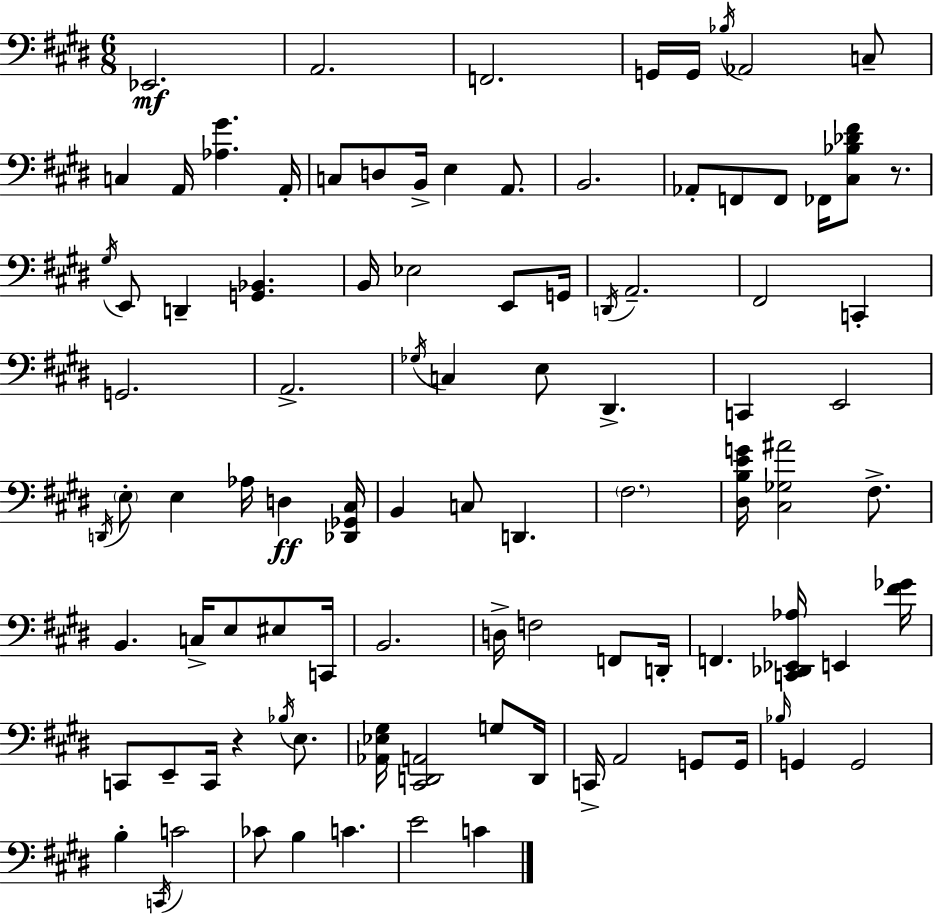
Eb2/h. A2/h. F2/h. G2/s G2/s {Bb3/s} Ab2/h C3/e C3/q A2/s [Ab3,G#4]/q. A2/s C3/e D3/e B2/s E3/q A2/e. B2/h. Ab2/e F2/e F2/e Fb2/s [C#3,Bb3,Db4,F#4]/e R/e. {G#3/s} E2/e D2/q [G2,Bb2]/q. B2/s Eb3/h E2/e G2/s {D2/s} A2/h. F#2/h C2/q G2/h. A2/h. {Gb3/s} C3/q E3/e D#2/q. C2/q E2/h {D2/s} E3/e E3/q Ab3/s D3/q [Db2,Gb2,C#3]/s B2/q C3/e D2/q. F#3/h. [D#3,B3,E4,G4]/s [C#3,Gb3,A#4]/h F#3/e. B2/q. C3/s E3/e E#3/e C2/s B2/h. D3/s F3/h F2/e D2/s F2/q. [C2,Db2,Eb2,Ab3]/s E2/q [F#4,Gb4]/s C2/e E2/e C2/s R/q {Bb3/s} E3/e. [Ab2,Eb3,G#3]/s [C#2,D2,A2]/h G3/e D2/s C2/s A2/h G2/e G2/s {Bb3/s} G2/q G2/h B3/q {C2/s} C4/h Cb4/e B3/q C4/q. E4/h C4/q